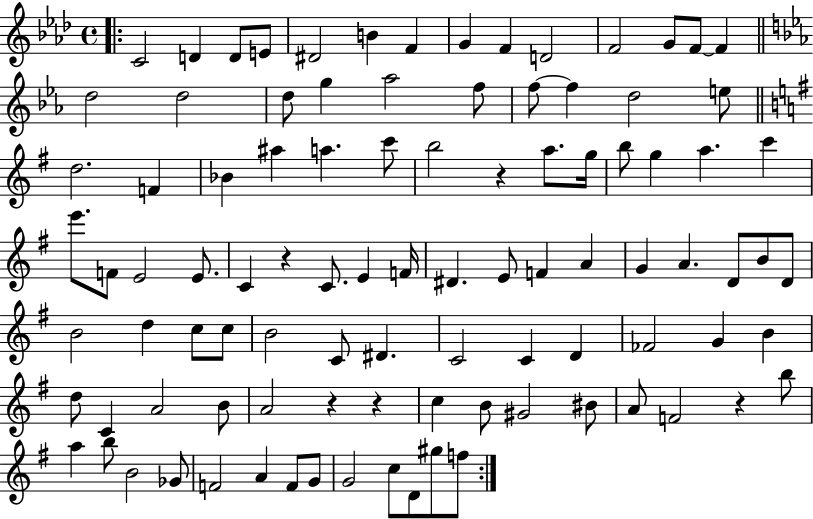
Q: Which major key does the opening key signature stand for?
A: Ab major